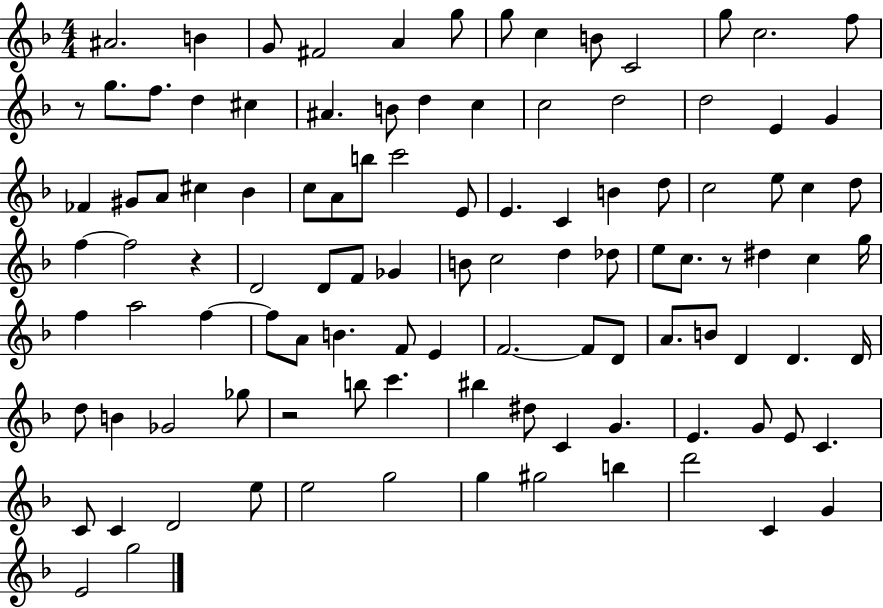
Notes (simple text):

A#4/h. B4/q G4/e F#4/h A4/q G5/e G5/e C5/q B4/e C4/h G5/e C5/h. F5/e R/e G5/e. F5/e. D5/q C#5/q A#4/q. B4/e D5/q C5/q C5/h D5/h D5/h E4/q G4/q Fb4/q G#4/e A4/e C#5/q Bb4/q C5/e A4/e B5/e C6/h E4/e E4/q. C4/q B4/q D5/e C5/h E5/e C5/q D5/e F5/q F5/h R/q D4/h D4/e F4/e Gb4/q B4/e C5/h D5/q Db5/e E5/e C5/e. R/e D#5/q C5/q G5/s F5/q A5/h F5/q F5/e A4/e B4/q. F4/e E4/q F4/h. F4/e D4/e A4/e. B4/e D4/q D4/q. D4/s D5/e B4/q Gb4/h Gb5/e R/h B5/e C6/q. B#5/q D#5/e C4/q G4/q. E4/q. G4/e E4/e C4/q. C4/e C4/q D4/h E5/e E5/h G5/h G5/q G#5/h B5/q D6/h C4/q G4/q E4/h G5/h